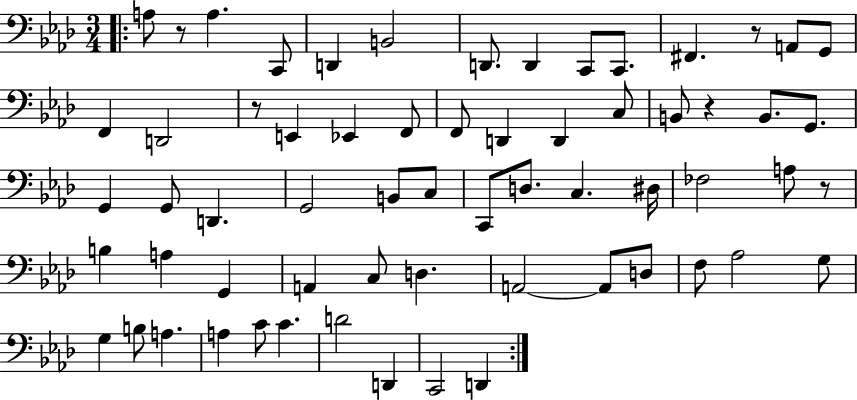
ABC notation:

X:1
T:
M:3/4
L:1/8
K:Ab clef=bass
|: =A, z =A,3 C,, | =D,,2 =B,,4 | =D,,3/2 =D,,2 C,, C,,3/2 | ^F,,3 z =A,, G,, |
F,,2 =D,,4 | z =E,,2 _E,,2 F,, | F,, =D,,2 =D,,2 C, | =B,, z2 =B,,3/2 G,,3/2 |
G,,2 G,, =D,,3 | G,,4 =B,, C, | C,, =D,3/2 C,3 ^D,/2 | _F,4 =A, z |
=B,2 =A,2 G,,2 | =A,,2 C, =D,3 | =A,,4- =A,, =D, | F, A,4 G, |
G,2 =B, =A,3 | =A,2 C C3 | =D4 =D,,2 | C,,4 =D,,2 :|